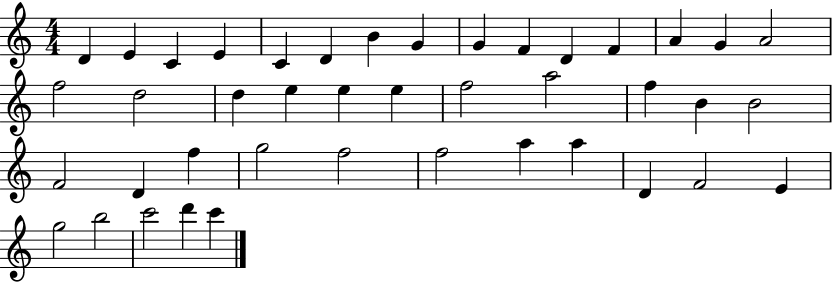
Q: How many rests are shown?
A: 0